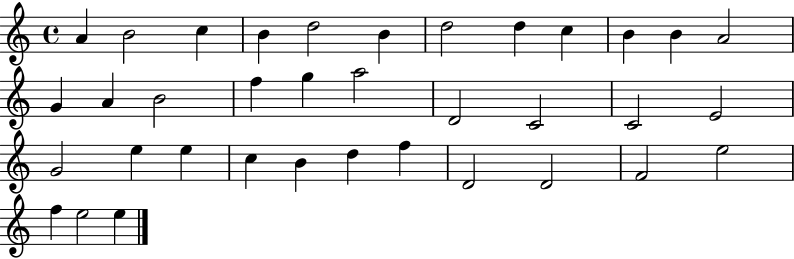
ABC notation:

X:1
T:
M:C
L:1/8
K:C
A2 B4 c2 | B2 d4 B2 | d4 d2 c2 | B2 B2 A4 |
G2 A2 B4 | f2 g2 a4 | D4 C4 | C4 E4 |
G4 e2 e2 | c2 B2 d2 f2 | D4 D4 | F4 e4 |
f2 e4 e2 |]